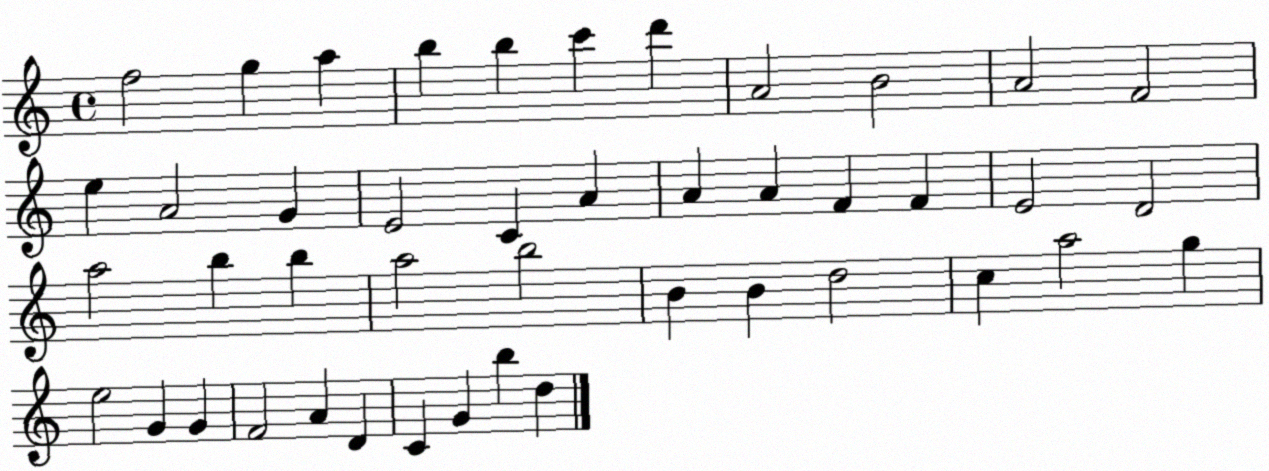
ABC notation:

X:1
T:
M:C
L:1/8
K:C
f4 g2 a2 | b2 b2 c'2 d'2 | A4 B4 | A4 F4 |
e2 A4 G2 | E4 C2 A2 | A2 A2 F2 F2 | E4 D4 |
a4 b2 b2 | a4 b4 | B2 B2 d4 | c2 a4 g2 |
e4 G2 G2 | F4 A2 D2 | C2 G2 b2 d2 |]